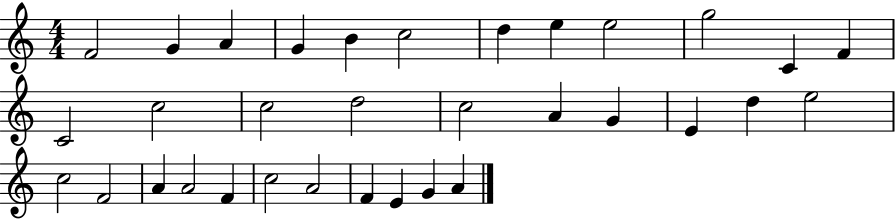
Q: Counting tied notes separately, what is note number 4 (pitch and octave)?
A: G4